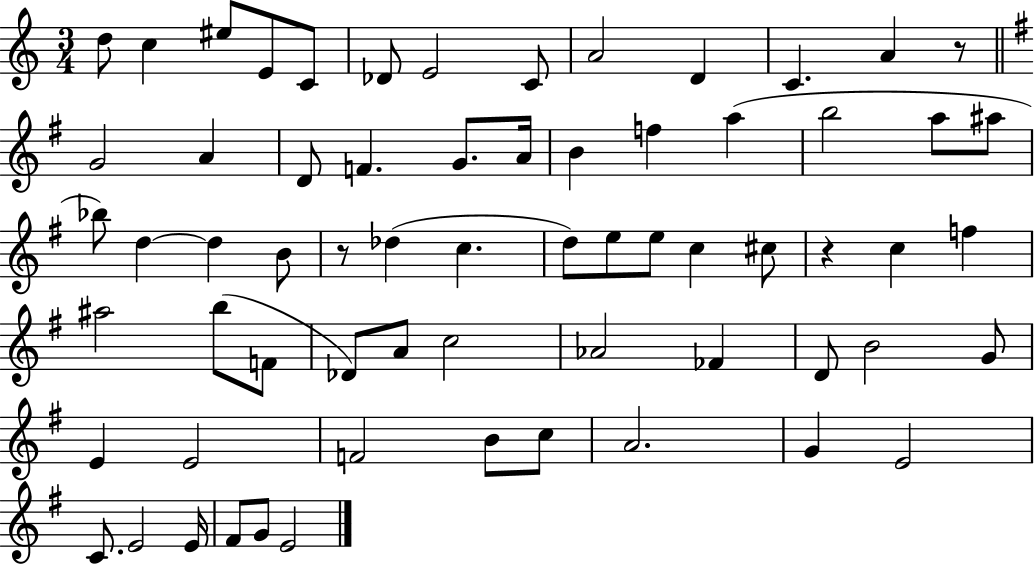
X:1
T:
M:3/4
L:1/8
K:C
d c2 ^e =E C | _D E4 C | A4 D2 | C3 A2 z ||
K:G
G4 A2 | D =F3 G3/2 A/2 | B2 =f2 (a2 | b4 a ^a |
_b) d2- d2 =B | z (_d2 c3 | d) e e c2 ^c | z2 c2 =f2 |
^a4 (b =F | _D) A c4 | _A4 _F2 | D B4 G |
E2 E4 | =F4 B c | A6 | G2 E4 |
C3/2 E4 E/2 | F G E4 |]